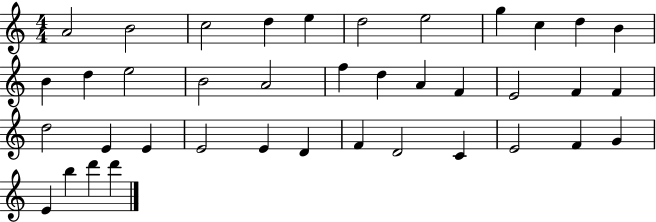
A4/h B4/h C5/h D5/q E5/q D5/h E5/h G5/q C5/q D5/q B4/q B4/q D5/q E5/h B4/h A4/h F5/q D5/q A4/q F4/q E4/h F4/q F4/q D5/h E4/q E4/q E4/h E4/q D4/q F4/q D4/h C4/q E4/h F4/q G4/q E4/q B5/q D6/q D6/q